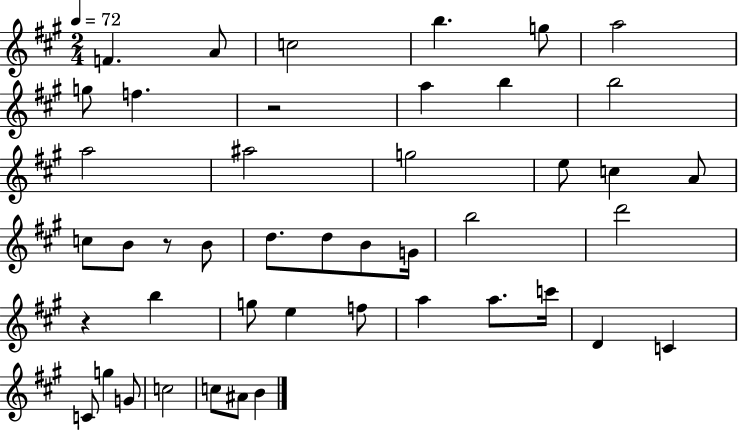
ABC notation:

X:1
T:
M:2/4
L:1/8
Q:1/4=72
K:A
=F3 A | =c4 | b3 =g | a4 |
=g =f3 | z4 | a2 b2 | b4 |
a4 | ^a4 | =g4 | e =c2 A |
=c B z B | d3/2 d B =G/2 | b4 | d'4 |
z2 b2 | =g e2 =f | a2 a3/2 =c'/2 | D2 =C2 |
=C =g2 =G | =c4 | =c ^A B2 |]